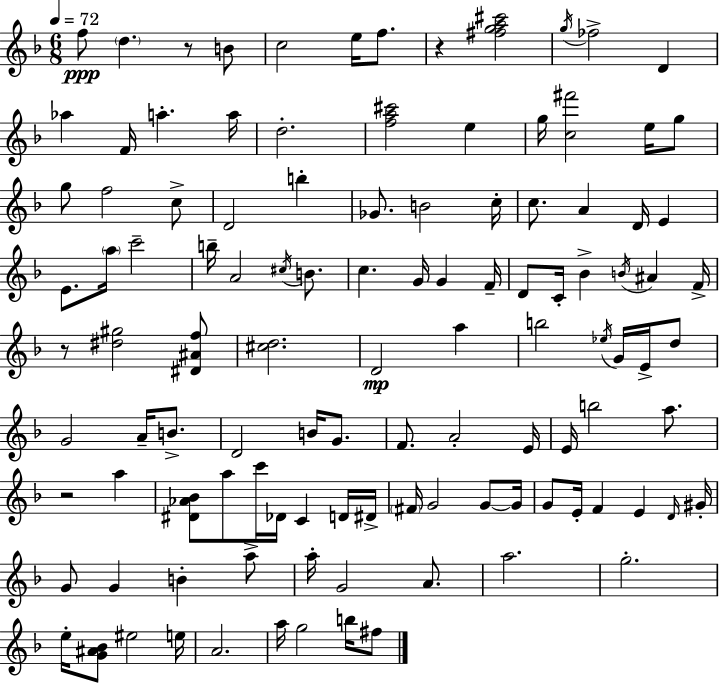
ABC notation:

X:1
T:
M:6/8
L:1/8
Q:1/4=72
K:Dm
!ppp!f d3 z =B | c4 e/2 f3/2 | z2 [^fga^c']4 | {/g/2} !accent!_f4 D2 |
_a2 F/2 .=a3 =a/2 | .d6 | [fa^c']4 e2 | g/2 [c^f']4 e/2 g |
g f4 !accent!c | D4 .=b2 | _G3/2 =B4 .c/2 | c3/2 A2 D/2 E2 |
E3/2 a/2 !tenuto!c'4 | !tenuto!=b/2 A4 {/^c/2} =B3/2 | c3 G/2 G2 !tenuto!F/2 | D .C/2 !accent!B2 {/=B/2} ^A2 !accent!F/2 |
z [^d^g]4 [^D^Af] | [^cd]6 | !mp!D4 a2 | =b4 {/_e/2} G/2 !accent!=E/2 d |
G4 !tenuto!A/2 !accent!=B3/2 | D4 =B/2 G3/2 | F3/2 .A4 E/2 | E/2 =b4 a3/2 |
z4 a2 | [^D_AB] =a c'/2 _D/2 C2 =D/2 !accent!^D/2 | ^F/2 G4 G- G/2 | G .E/2 F2 E2 {D/2} .^G/2 |
G G2 .=B2 !accent!a | .a/2 G4 A3/2 | a6 | .g6 |
.e/2 [G^AB] ^e4 =e/2 | A6 | a/2 g4 =b/2 ^f |]